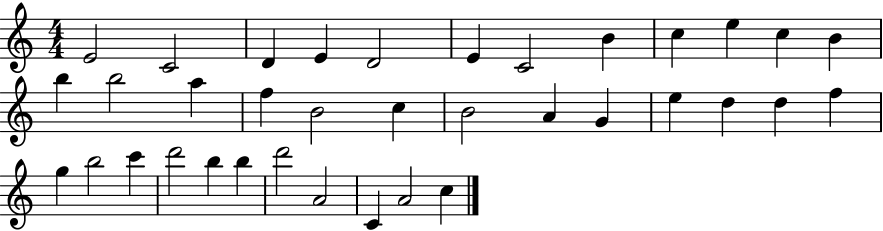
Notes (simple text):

E4/h C4/h D4/q E4/q D4/h E4/q C4/h B4/q C5/q E5/q C5/q B4/q B5/q B5/h A5/q F5/q B4/h C5/q B4/h A4/q G4/q E5/q D5/q D5/q F5/q G5/q B5/h C6/q D6/h B5/q B5/q D6/h A4/h C4/q A4/h C5/q